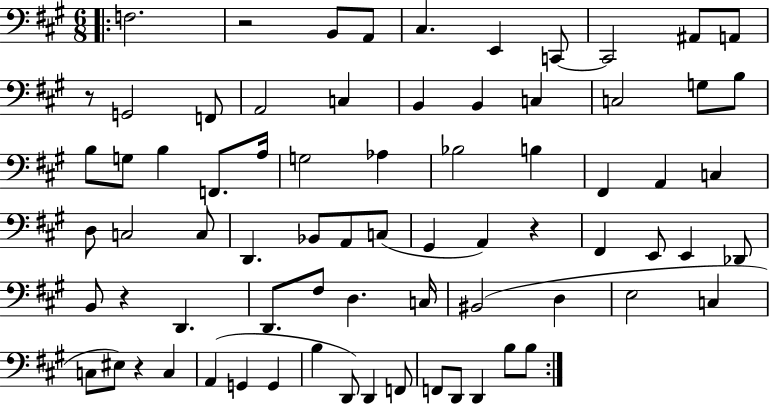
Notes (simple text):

F3/h. R/h B2/e A2/e C#3/q. E2/q C2/e C2/h A#2/e A2/e R/e G2/h F2/e A2/h C3/q B2/q B2/q C3/q C3/h G3/e B3/e B3/e G3/e B3/q F2/e. A3/s G3/h Ab3/q Bb3/h B3/q F#2/q A2/q C3/q D3/e C3/h C3/e D2/q. Bb2/e A2/e C3/e G#2/q A2/q R/q F#2/q E2/e E2/q Db2/e B2/e R/q D2/q. D2/e. F#3/e D3/q. C3/s B#2/h D3/q E3/h C3/q C3/e E#3/e R/q C3/q A2/q G2/q G2/q B3/q D2/e D2/q F2/e F2/e D2/e D2/q B3/e B3/e